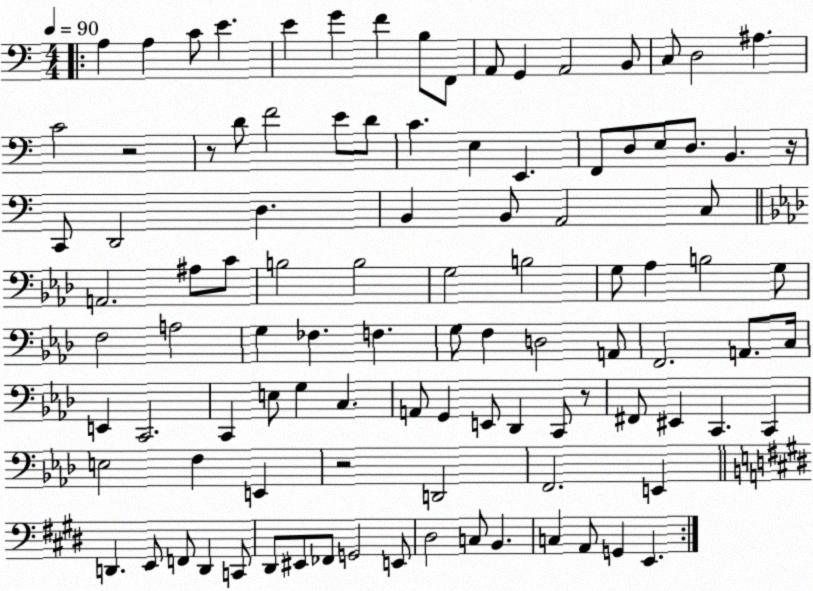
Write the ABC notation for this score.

X:1
T:
M:4/4
L:1/8
Q:1/4=90
K:C clef=bass
|: A,2 A,2 C E3 | E2 G2 F2 B, F,, | A,, G,,2 A,,4 B,, | C, D,4 ^A,3 |
C4 z4 | z D F4 E D | C3 E,2 E,,3 | F,, D, E, D,3/2 B,,3 z/2 |
C,, D,,4 D,3 | B,,2 B,, A,,4 C, ||
K:Ab clef=bass
=A,,6 ^A, C | =B,4 =B,4 | G,4 =B,4 | G, A,2 =B,4 G, |
F,4 =A,4 | G,2 _F,3 =F,3 | G, F,2 =D,4 =A,, | F,,6 =A,,3/2 C,/2 |
=E,,2 C,,6 | C,,2 =E, G,2 C,3 | =A,, G,,2 =E,, D,,2 C,, z | ^F,, ^E,,2 C,,3 C,,2 |
=E,4 F,2 =E,,2 | z4 =D,,4 | F,,6 =E,,2 ||
K:E clef=bass
=D,,3 E,, =F,, =D,,2 =C,, | D,, ^E,, _F,, =G,,4 =E,, | D,4 =C, B,,3 | =C,2 A,, =G,,2 E,,3 :|